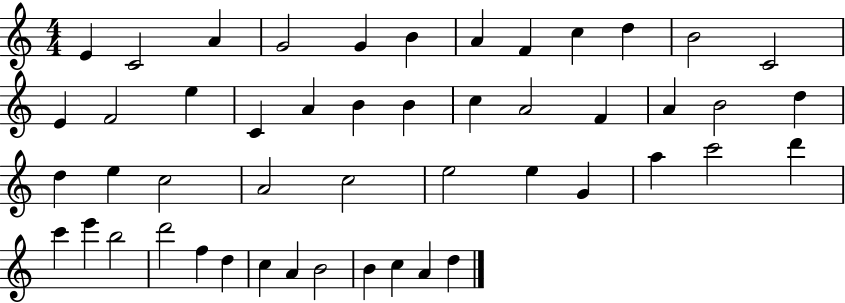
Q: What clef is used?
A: treble